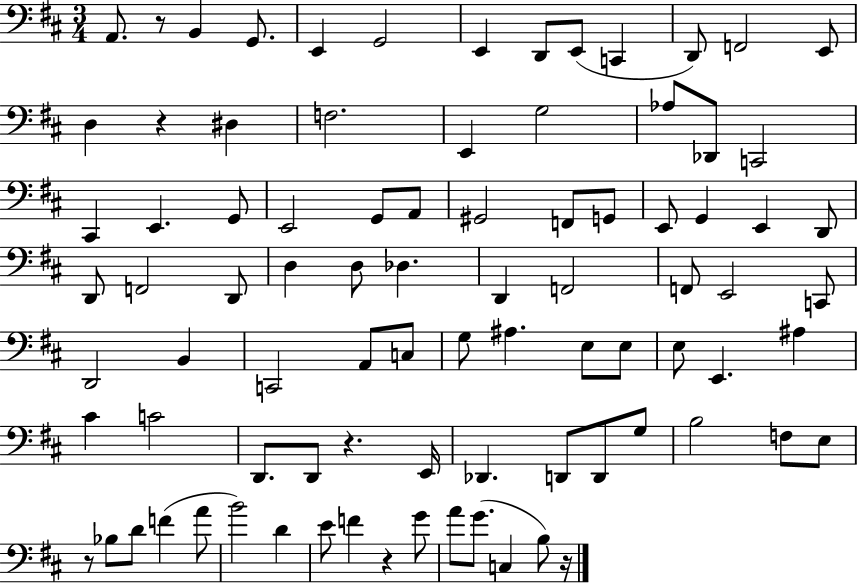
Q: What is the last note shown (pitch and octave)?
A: B3